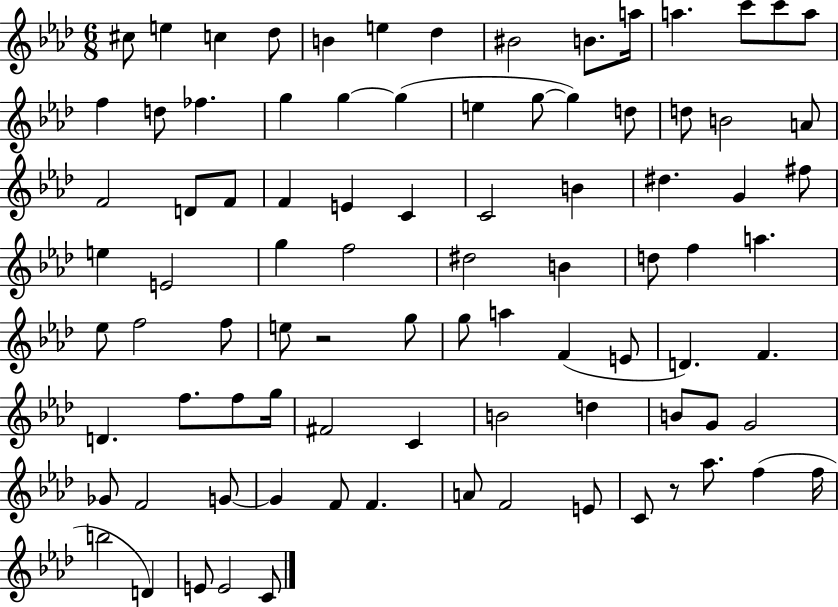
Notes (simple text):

C#5/e E5/q C5/q Db5/e B4/q E5/q Db5/q B#4/h B4/e. A5/s A5/q. C6/e C6/e A5/e F5/q D5/e Fb5/q. G5/q G5/q G5/q E5/q G5/e G5/q D5/e D5/e B4/h A4/e F4/h D4/e F4/e F4/q E4/q C4/q C4/h B4/q D#5/q. G4/q F#5/e E5/q E4/h G5/q F5/h D#5/h B4/q D5/e F5/q A5/q. Eb5/e F5/h F5/e E5/e R/h G5/e G5/e A5/q F4/q E4/e D4/q. F4/q. D4/q. F5/e. F5/e G5/s F#4/h C4/q B4/h D5/q B4/e G4/e G4/h Gb4/e F4/h G4/e G4/q F4/e F4/q. A4/e F4/h E4/e C4/e R/e Ab5/e. F5/q F5/s B5/h D4/q E4/e E4/h C4/e